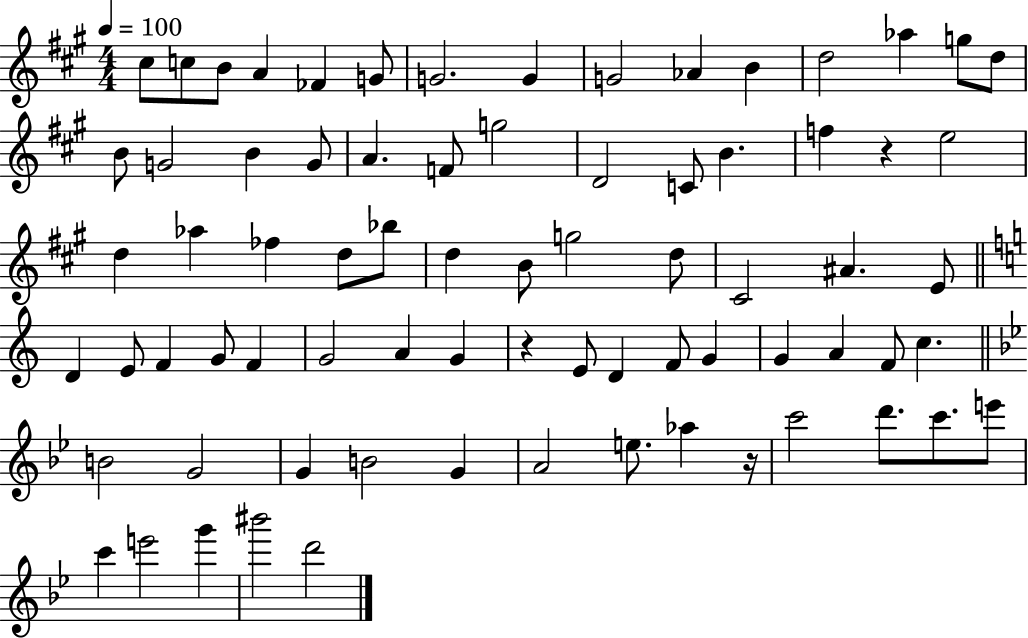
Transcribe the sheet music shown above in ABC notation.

X:1
T:
M:4/4
L:1/8
Q:1/4=100
K:A
c =c B A2 _F2 =G | =G6 =G2 | =G4 _A2 B2 | d4 _a2 =g d |
B =G4 B2 =G | A3 =F =g4 | D4 =C B3 | =f2 z2 e4 |
d2 _a2 _f2 d _b | d2 B =g4 d | C4 ^A3 E ||
K:C
D2 E F2 G F2 | G4 A2 G2 | z2 E D2 F G2 | G2 A2 F c3 ||
K:Gm
=B4 G4 | G2 =B4 G2 | A4 =e3/2 _a2 z/2 | c'4 d'3/2 c'3/2 =e' |
c'2 =e'4 g'2 | ^b'4 d'4 |]